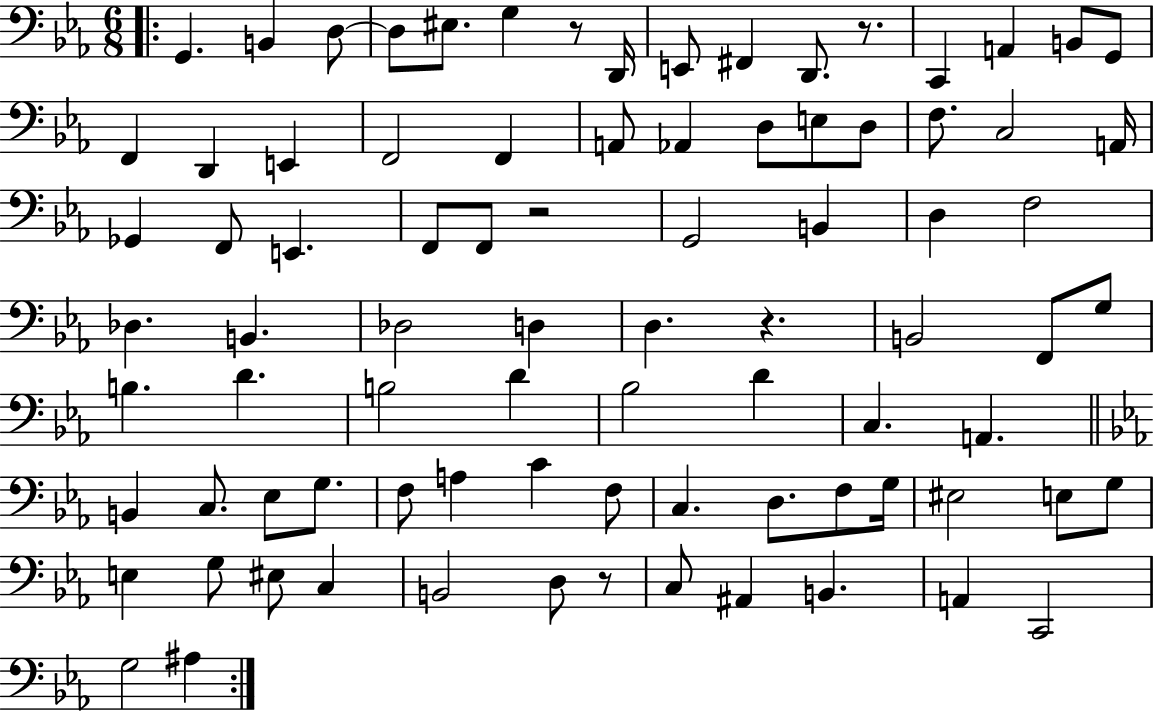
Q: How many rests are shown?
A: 5